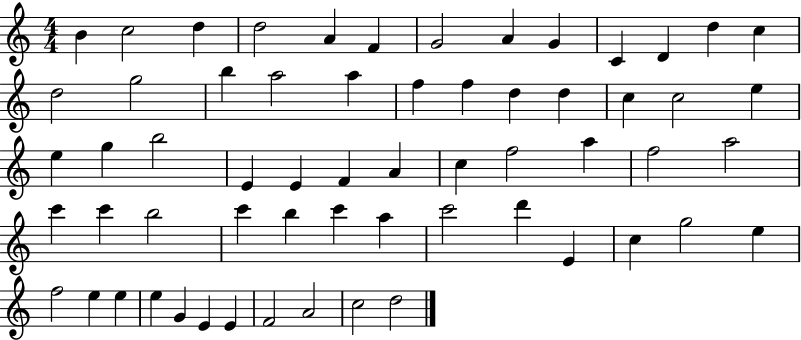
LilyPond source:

{
  \clef treble
  \numericTimeSignature
  \time 4/4
  \key c \major
  b'4 c''2 d''4 | d''2 a'4 f'4 | g'2 a'4 g'4 | c'4 d'4 d''4 c''4 | \break d''2 g''2 | b''4 a''2 a''4 | f''4 f''4 d''4 d''4 | c''4 c''2 e''4 | \break e''4 g''4 b''2 | e'4 e'4 f'4 a'4 | c''4 f''2 a''4 | f''2 a''2 | \break c'''4 c'''4 b''2 | c'''4 b''4 c'''4 a''4 | c'''2 d'''4 e'4 | c''4 g''2 e''4 | \break f''2 e''4 e''4 | e''4 g'4 e'4 e'4 | f'2 a'2 | c''2 d''2 | \break \bar "|."
}